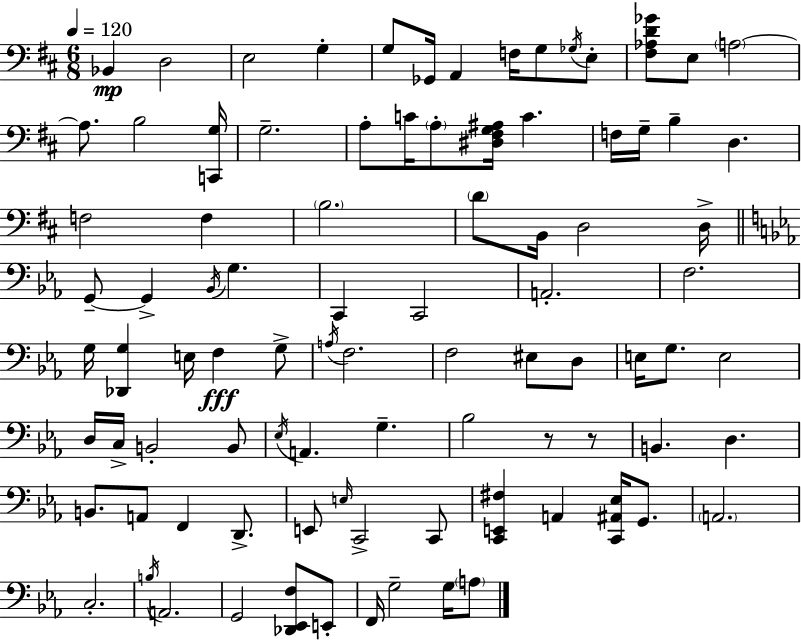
X:1
T:
M:6/8
L:1/8
Q:1/4=120
K:D clef=bass
!mp!_B,,2 D,4 | E,4 .G,2 | G, _G,,/2 A,,2 =F,/2 =G, {/_G,/2} .E, | [F,_A,D_G] E, =A,4- |
A,3/2 B,4 [=C,,G,]/2 | !tenuto!G,6 | .A, =C/2 .A, [^D,F,G,^A,]/2 =C3 | =F,/2 !tenuto!G,/2 !tenuto!B,2 D,3 |
=F,4 =F,2 | B,6 | D B,,/2 D,4 !accent!D,/2 ||
K:Eb clef=bass
!tenuto!G,,- !accent!G,,2 {/B,,/2} G,3 | C,,2 C,,4 | .=A,,6 | F,6 |
G,/2 [_D,,G,]2 =E,/2 !fff!F,2 !accent!G, | {/=A,/2} F,6 | F,4 ^E, D, | =E,/2 G,3/2 =E,4 |
D,/2 !accent!C,/2 .=B,,4 =B,, | {/E,/2} =A,,3 !tenuto!G,3 | B,4 z z | =B,,3 D,3 |
=B,,3/2 =A,, F,,2 !accent!D,,3/2 | =E,, {=E,/2} !accent!C,,4 C,, | [C,,=E,,^F,]2 =A,,2 [C,,^A,,_E,]/2 G,,3/2 | =A,,6 |
.C,6 | {/=B,/2} =A,,6 | G,,4 [_D,,E,,F,] .=E,, | F,,/2 !tenuto!G,4 G,/2 =A, |]